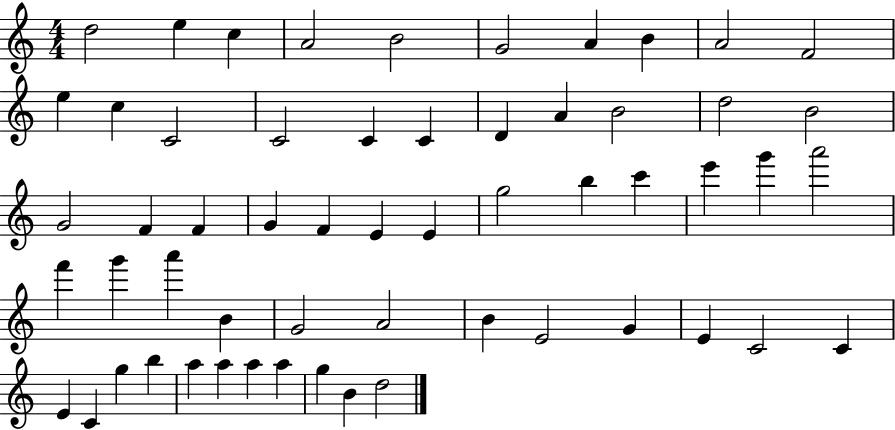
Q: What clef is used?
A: treble